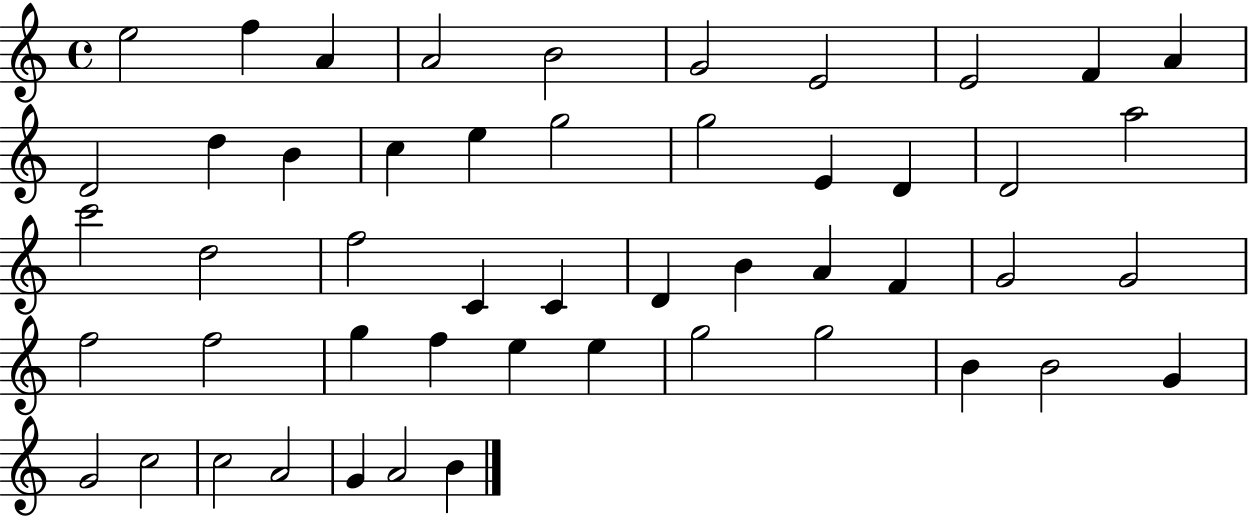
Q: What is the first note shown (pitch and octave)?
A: E5